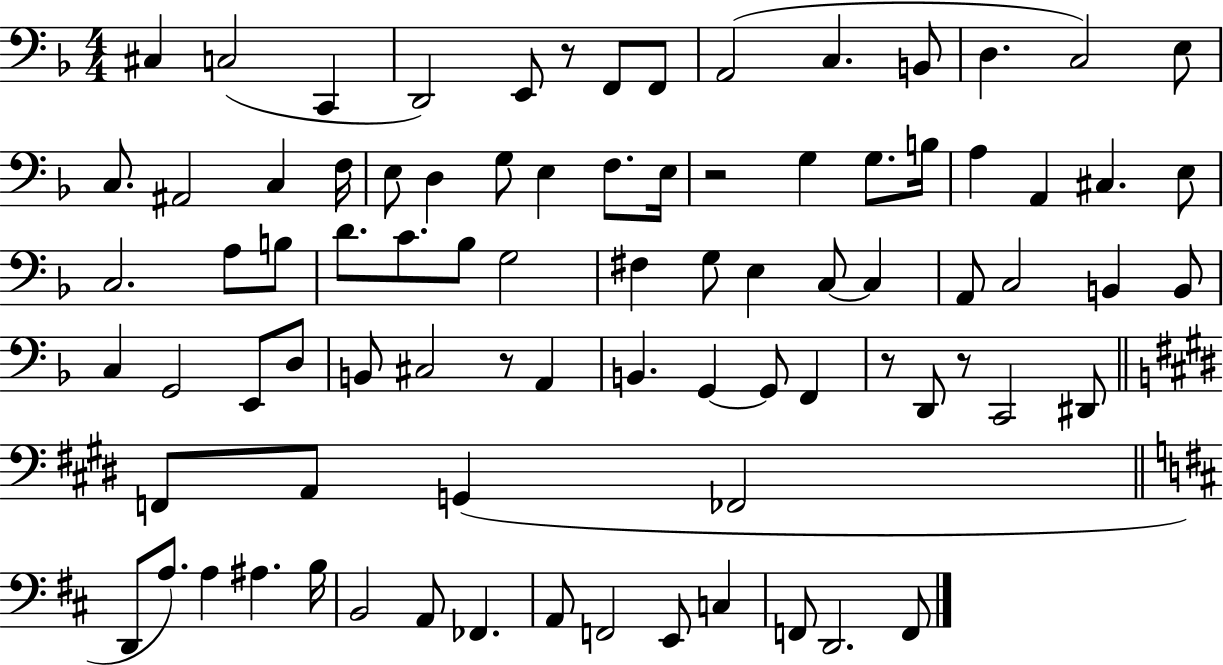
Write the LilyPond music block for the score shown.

{
  \clef bass
  \numericTimeSignature
  \time 4/4
  \key f \major
  cis4 c2( c,4 | d,2) e,8 r8 f,8 f,8 | a,2( c4. b,8 | d4. c2) e8 | \break c8. ais,2 c4 f16 | e8 d4 g8 e4 f8. e16 | r2 g4 g8. b16 | a4 a,4 cis4. e8 | \break c2. a8 b8 | d'8. c'8. bes8 g2 | fis4 g8 e4 c8~ c4 | a,8 c2 b,4 b,8 | \break c4 g,2 e,8 d8 | b,8 cis2 r8 a,4 | b,4. g,4~ g,8 f,4 | r8 d,8 r8 c,2 dis,8 | \break \bar "||" \break \key e \major f,8 a,8 g,4( fes,2 | \bar "||" \break \key b \minor d,8 a8.) a4 ais4. b16 | b,2 a,8 fes,4. | a,8 f,2 e,8 c4 | f,8 d,2. f,8 | \break \bar "|."
}